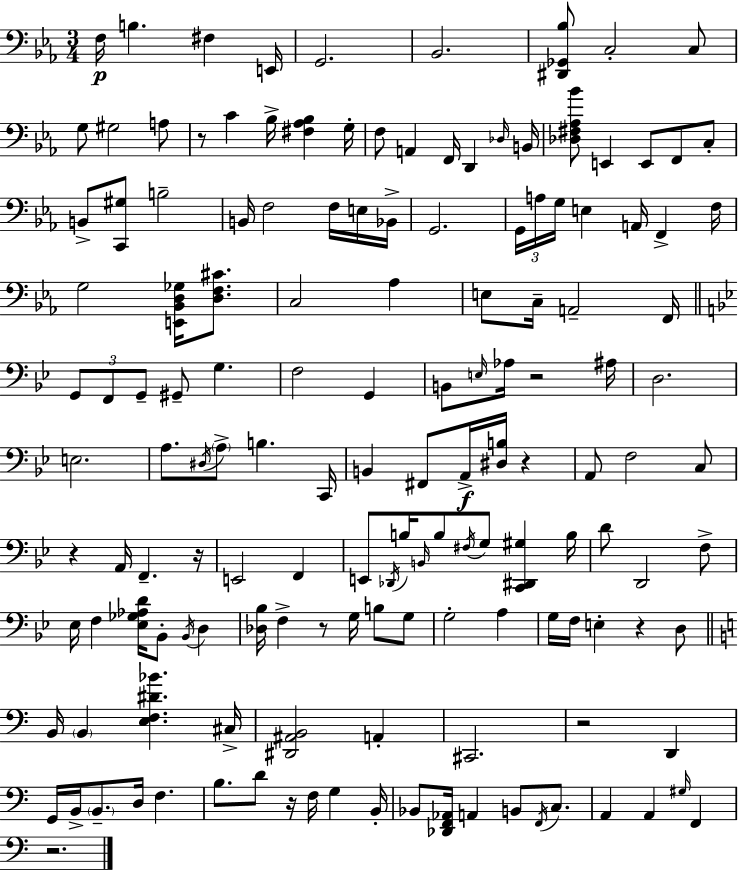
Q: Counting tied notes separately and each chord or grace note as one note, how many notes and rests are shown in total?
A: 148